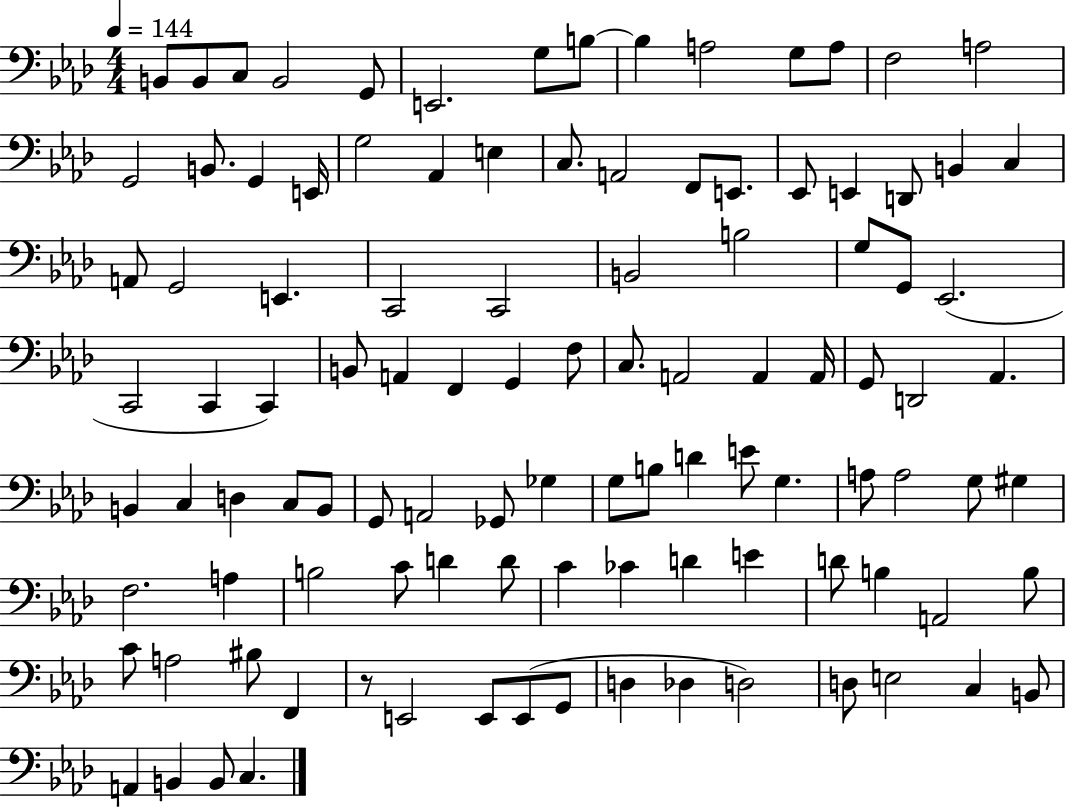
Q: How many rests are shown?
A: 1